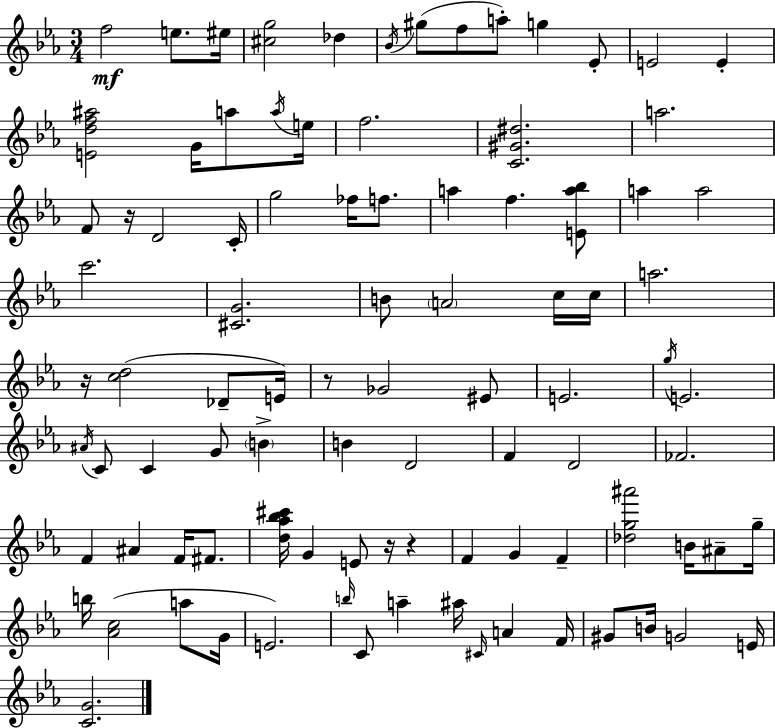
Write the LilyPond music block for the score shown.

{
  \clef treble
  \numericTimeSignature
  \time 3/4
  \key ees \major
  f''2\mf e''8. eis''16 | <cis'' g''>2 des''4 | \acciaccatura { bes'16 }( gis''8 f''8 a''8-.) g''4 ees'8-. | e'2 e'4-. | \break <e' d'' f'' ais''>2 g'16 a''8 \acciaccatura { a''16 } e''16 | f''2. | <c' gis' dis''>2. | a''2. | \break f'8 r16 d'2 c'16-. | g''2 fes''16 f''8. | a''4 f''4. <e' a'' bes''>8 | a''4 a''2 | \break c'''2. | <cis' g'>2. | b'8 \parenthesize a'2 c''16 c''16 | a''2. | \break r16 <c'' d''>2( des'8-- e'16) | r8 ges'2 eis'8 | e'2. | \acciaccatura { g''16 } e'2. | \break \acciaccatura { ais'16 } c'8 c'4 g'8 \parenthesize b'4-> | b'4 d'2 | f'4 d'2 | fes'2. | \break f'4 ais'4 f'16 fis'8. | <d'' aes'' bes'' cis'''>16 g'4 e'8 r16 r4 | f'4 g'4 f'4-- | <des'' g'' ais'''>2 b'16 ais'8-- g''16-- | \break b''16 <aes' c''>2( a''8 g'16 | e'2.) | \grace { b''16 } c'8 a''4-- ais''16 \grace { cis'16 } a'4 f'16 | gis'8 b'16 g'2 e'16 | \break <c' g'>2. | \bar "|."
}